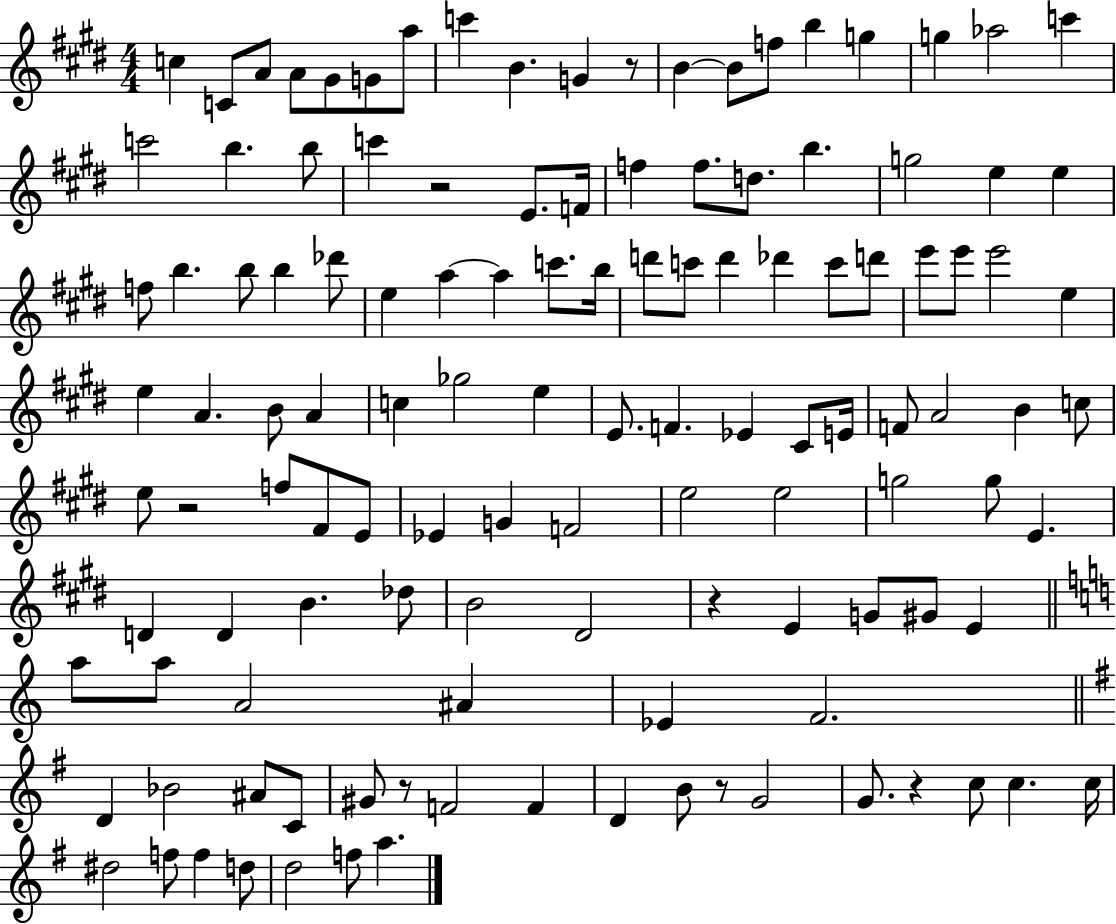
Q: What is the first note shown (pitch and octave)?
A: C5